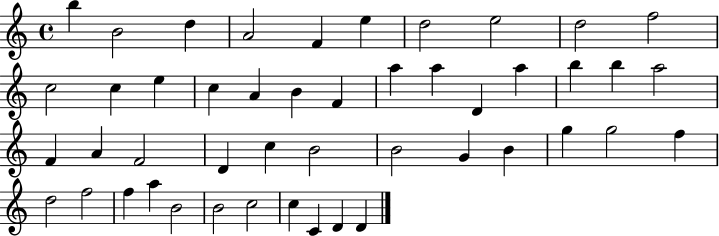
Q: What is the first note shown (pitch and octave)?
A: B5